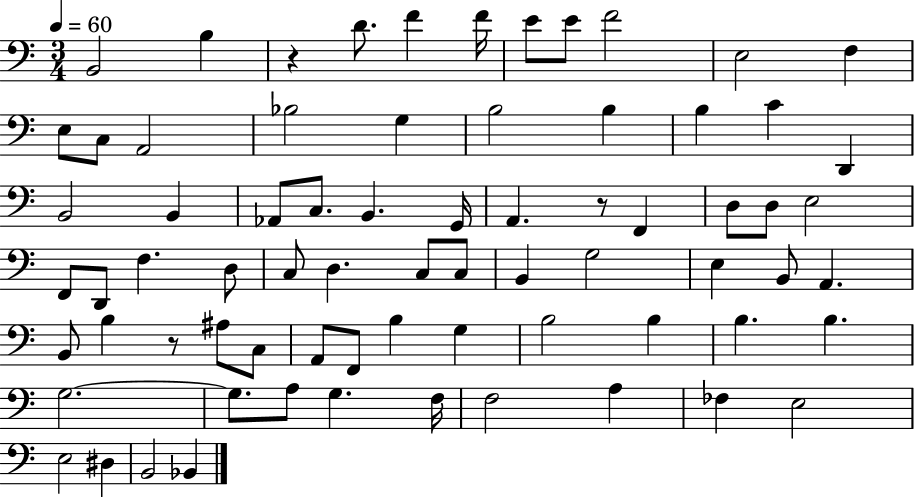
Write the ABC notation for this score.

X:1
T:
M:3/4
L:1/8
Q:1/4=60
K:C clef=bass
B,,4 B,2 | z2 D3/2 F2 F/2 | E E F4 | E,4 F,2 |
E, C, A,,4 | _B,4 G,2 | B,4 B,2 | B,2 C2 D,,2 |
B,,4 B,,2 | _A,, C,3/2 B,,3 G,,/2 | A,,3 z F,,2 | D, D, E,4 |
F,, D,, F,3 D, | C, D,3 C, C, | B,,2 G,4 | E,2 B,, A,,3 |
B,, B,2 z ^A, C, | A,, F,, B,2 G,2 | B,4 B,2 | B,3 B,3 |
G,6- | G,3/2 A, G,3 F,/2 | F,4 A,2 | _F,2 E,4 |
E,4 ^D,2 | B,,4 _B,,2 |]